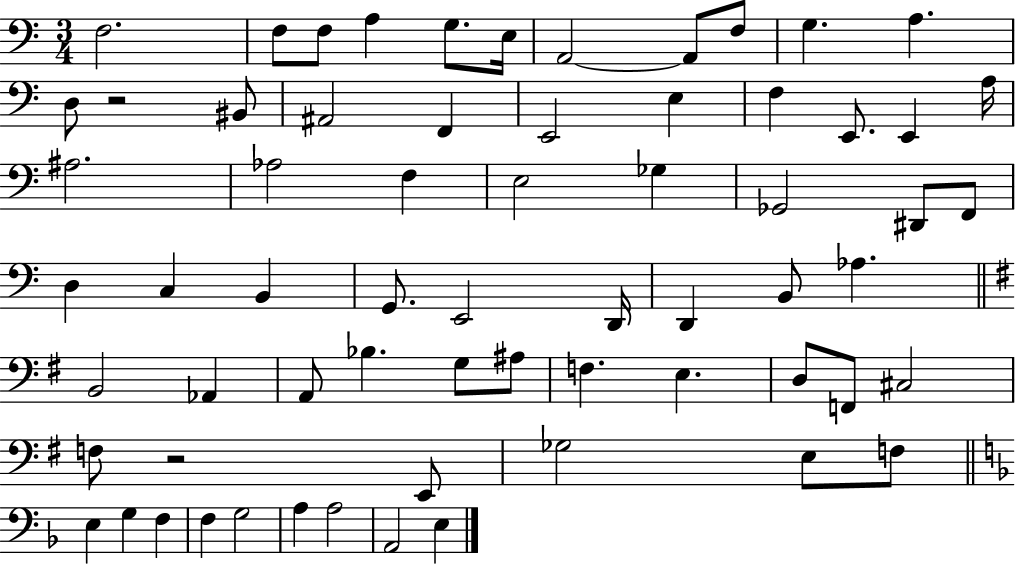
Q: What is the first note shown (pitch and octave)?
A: F3